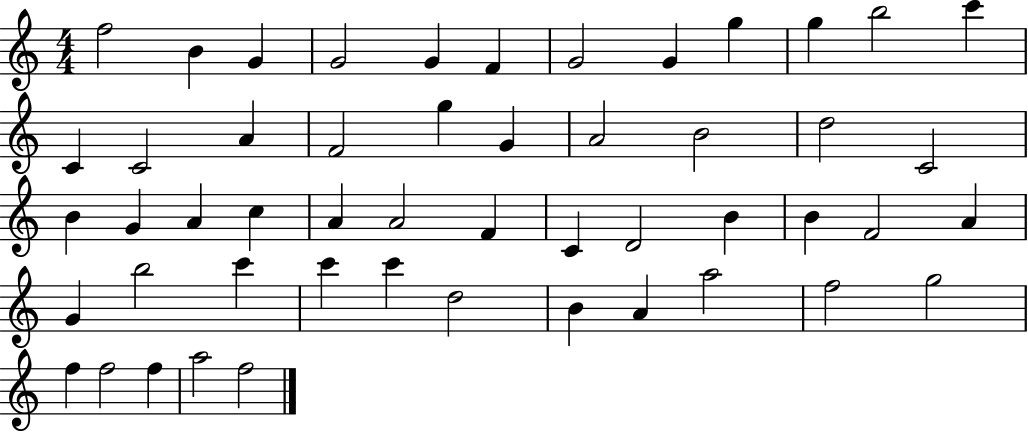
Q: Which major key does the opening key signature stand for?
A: C major